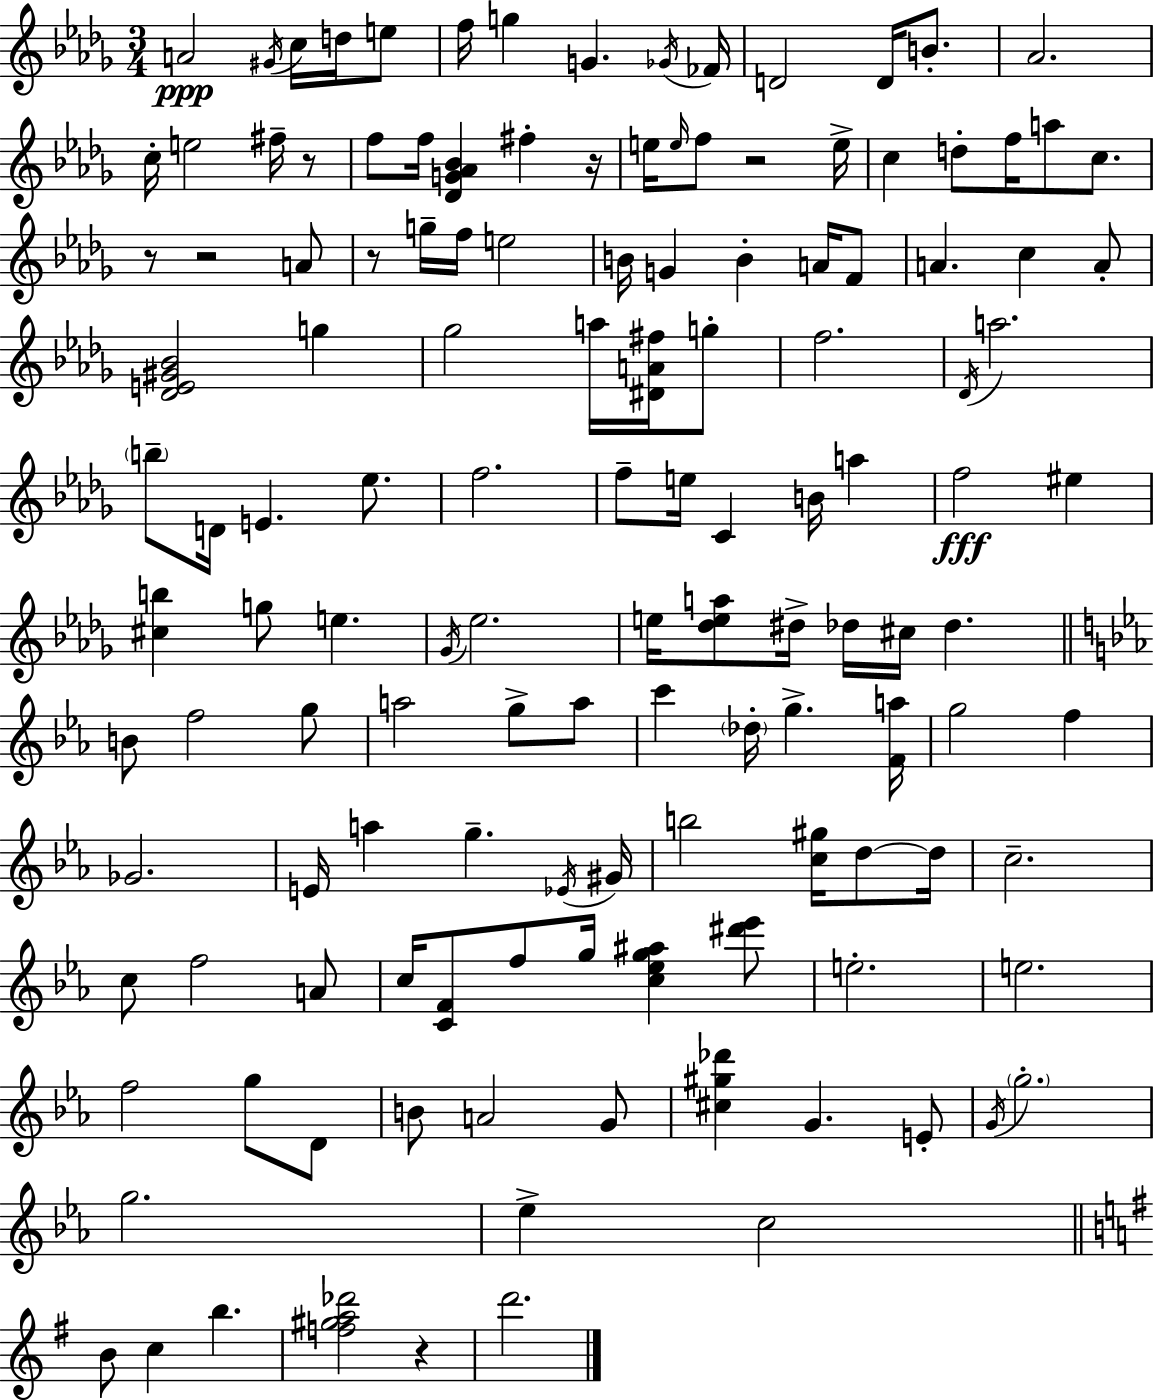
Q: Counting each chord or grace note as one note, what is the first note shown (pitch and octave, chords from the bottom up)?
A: A4